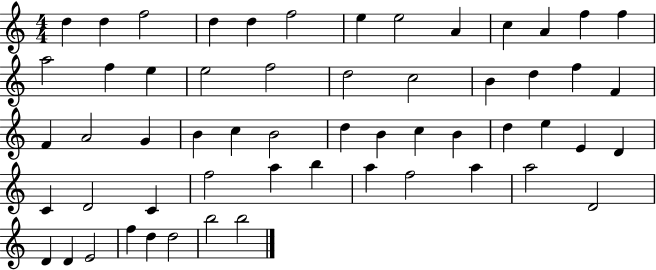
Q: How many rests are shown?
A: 0